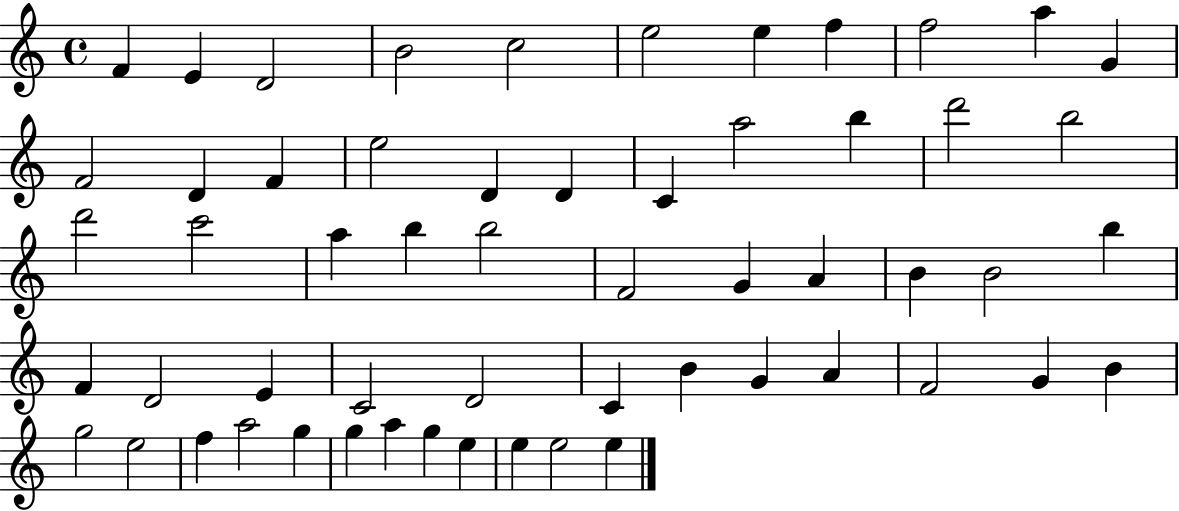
{
  \clef treble
  \time 4/4
  \defaultTimeSignature
  \key c \major
  f'4 e'4 d'2 | b'2 c''2 | e''2 e''4 f''4 | f''2 a''4 g'4 | \break f'2 d'4 f'4 | e''2 d'4 d'4 | c'4 a''2 b''4 | d'''2 b''2 | \break d'''2 c'''2 | a''4 b''4 b''2 | f'2 g'4 a'4 | b'4 b'2 b''4 | \break f'4 d'2 e'4 | c'2 d'2 | c'4 b'4 g'4 a'4 | f'2 g'4 b'4 | \break g''2 e''2 | f''4 a''2 g''4 | g''4 a''4 g''4 e''4 | e''4 e''2 e''4 | \break \bar "|."
}